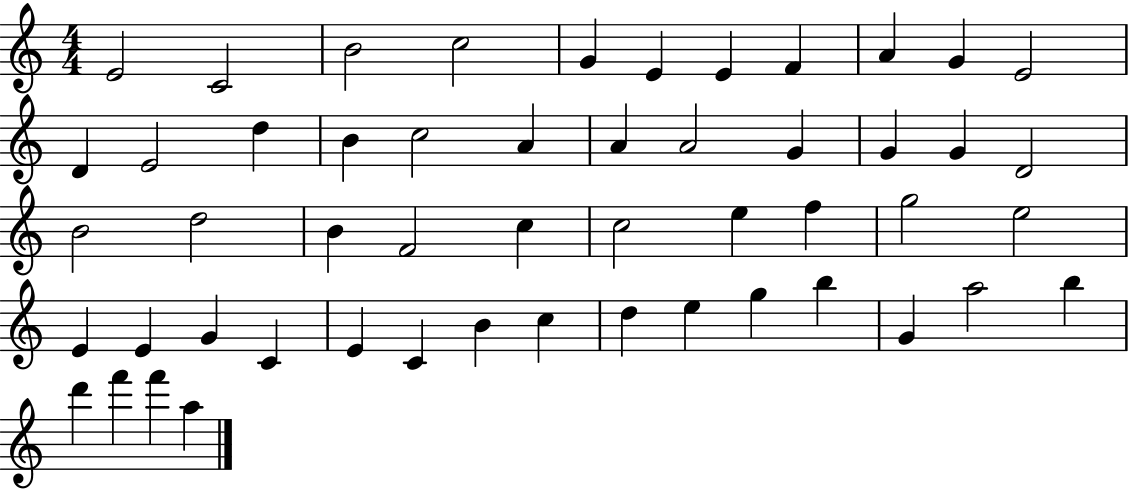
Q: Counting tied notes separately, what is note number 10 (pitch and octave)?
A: G4